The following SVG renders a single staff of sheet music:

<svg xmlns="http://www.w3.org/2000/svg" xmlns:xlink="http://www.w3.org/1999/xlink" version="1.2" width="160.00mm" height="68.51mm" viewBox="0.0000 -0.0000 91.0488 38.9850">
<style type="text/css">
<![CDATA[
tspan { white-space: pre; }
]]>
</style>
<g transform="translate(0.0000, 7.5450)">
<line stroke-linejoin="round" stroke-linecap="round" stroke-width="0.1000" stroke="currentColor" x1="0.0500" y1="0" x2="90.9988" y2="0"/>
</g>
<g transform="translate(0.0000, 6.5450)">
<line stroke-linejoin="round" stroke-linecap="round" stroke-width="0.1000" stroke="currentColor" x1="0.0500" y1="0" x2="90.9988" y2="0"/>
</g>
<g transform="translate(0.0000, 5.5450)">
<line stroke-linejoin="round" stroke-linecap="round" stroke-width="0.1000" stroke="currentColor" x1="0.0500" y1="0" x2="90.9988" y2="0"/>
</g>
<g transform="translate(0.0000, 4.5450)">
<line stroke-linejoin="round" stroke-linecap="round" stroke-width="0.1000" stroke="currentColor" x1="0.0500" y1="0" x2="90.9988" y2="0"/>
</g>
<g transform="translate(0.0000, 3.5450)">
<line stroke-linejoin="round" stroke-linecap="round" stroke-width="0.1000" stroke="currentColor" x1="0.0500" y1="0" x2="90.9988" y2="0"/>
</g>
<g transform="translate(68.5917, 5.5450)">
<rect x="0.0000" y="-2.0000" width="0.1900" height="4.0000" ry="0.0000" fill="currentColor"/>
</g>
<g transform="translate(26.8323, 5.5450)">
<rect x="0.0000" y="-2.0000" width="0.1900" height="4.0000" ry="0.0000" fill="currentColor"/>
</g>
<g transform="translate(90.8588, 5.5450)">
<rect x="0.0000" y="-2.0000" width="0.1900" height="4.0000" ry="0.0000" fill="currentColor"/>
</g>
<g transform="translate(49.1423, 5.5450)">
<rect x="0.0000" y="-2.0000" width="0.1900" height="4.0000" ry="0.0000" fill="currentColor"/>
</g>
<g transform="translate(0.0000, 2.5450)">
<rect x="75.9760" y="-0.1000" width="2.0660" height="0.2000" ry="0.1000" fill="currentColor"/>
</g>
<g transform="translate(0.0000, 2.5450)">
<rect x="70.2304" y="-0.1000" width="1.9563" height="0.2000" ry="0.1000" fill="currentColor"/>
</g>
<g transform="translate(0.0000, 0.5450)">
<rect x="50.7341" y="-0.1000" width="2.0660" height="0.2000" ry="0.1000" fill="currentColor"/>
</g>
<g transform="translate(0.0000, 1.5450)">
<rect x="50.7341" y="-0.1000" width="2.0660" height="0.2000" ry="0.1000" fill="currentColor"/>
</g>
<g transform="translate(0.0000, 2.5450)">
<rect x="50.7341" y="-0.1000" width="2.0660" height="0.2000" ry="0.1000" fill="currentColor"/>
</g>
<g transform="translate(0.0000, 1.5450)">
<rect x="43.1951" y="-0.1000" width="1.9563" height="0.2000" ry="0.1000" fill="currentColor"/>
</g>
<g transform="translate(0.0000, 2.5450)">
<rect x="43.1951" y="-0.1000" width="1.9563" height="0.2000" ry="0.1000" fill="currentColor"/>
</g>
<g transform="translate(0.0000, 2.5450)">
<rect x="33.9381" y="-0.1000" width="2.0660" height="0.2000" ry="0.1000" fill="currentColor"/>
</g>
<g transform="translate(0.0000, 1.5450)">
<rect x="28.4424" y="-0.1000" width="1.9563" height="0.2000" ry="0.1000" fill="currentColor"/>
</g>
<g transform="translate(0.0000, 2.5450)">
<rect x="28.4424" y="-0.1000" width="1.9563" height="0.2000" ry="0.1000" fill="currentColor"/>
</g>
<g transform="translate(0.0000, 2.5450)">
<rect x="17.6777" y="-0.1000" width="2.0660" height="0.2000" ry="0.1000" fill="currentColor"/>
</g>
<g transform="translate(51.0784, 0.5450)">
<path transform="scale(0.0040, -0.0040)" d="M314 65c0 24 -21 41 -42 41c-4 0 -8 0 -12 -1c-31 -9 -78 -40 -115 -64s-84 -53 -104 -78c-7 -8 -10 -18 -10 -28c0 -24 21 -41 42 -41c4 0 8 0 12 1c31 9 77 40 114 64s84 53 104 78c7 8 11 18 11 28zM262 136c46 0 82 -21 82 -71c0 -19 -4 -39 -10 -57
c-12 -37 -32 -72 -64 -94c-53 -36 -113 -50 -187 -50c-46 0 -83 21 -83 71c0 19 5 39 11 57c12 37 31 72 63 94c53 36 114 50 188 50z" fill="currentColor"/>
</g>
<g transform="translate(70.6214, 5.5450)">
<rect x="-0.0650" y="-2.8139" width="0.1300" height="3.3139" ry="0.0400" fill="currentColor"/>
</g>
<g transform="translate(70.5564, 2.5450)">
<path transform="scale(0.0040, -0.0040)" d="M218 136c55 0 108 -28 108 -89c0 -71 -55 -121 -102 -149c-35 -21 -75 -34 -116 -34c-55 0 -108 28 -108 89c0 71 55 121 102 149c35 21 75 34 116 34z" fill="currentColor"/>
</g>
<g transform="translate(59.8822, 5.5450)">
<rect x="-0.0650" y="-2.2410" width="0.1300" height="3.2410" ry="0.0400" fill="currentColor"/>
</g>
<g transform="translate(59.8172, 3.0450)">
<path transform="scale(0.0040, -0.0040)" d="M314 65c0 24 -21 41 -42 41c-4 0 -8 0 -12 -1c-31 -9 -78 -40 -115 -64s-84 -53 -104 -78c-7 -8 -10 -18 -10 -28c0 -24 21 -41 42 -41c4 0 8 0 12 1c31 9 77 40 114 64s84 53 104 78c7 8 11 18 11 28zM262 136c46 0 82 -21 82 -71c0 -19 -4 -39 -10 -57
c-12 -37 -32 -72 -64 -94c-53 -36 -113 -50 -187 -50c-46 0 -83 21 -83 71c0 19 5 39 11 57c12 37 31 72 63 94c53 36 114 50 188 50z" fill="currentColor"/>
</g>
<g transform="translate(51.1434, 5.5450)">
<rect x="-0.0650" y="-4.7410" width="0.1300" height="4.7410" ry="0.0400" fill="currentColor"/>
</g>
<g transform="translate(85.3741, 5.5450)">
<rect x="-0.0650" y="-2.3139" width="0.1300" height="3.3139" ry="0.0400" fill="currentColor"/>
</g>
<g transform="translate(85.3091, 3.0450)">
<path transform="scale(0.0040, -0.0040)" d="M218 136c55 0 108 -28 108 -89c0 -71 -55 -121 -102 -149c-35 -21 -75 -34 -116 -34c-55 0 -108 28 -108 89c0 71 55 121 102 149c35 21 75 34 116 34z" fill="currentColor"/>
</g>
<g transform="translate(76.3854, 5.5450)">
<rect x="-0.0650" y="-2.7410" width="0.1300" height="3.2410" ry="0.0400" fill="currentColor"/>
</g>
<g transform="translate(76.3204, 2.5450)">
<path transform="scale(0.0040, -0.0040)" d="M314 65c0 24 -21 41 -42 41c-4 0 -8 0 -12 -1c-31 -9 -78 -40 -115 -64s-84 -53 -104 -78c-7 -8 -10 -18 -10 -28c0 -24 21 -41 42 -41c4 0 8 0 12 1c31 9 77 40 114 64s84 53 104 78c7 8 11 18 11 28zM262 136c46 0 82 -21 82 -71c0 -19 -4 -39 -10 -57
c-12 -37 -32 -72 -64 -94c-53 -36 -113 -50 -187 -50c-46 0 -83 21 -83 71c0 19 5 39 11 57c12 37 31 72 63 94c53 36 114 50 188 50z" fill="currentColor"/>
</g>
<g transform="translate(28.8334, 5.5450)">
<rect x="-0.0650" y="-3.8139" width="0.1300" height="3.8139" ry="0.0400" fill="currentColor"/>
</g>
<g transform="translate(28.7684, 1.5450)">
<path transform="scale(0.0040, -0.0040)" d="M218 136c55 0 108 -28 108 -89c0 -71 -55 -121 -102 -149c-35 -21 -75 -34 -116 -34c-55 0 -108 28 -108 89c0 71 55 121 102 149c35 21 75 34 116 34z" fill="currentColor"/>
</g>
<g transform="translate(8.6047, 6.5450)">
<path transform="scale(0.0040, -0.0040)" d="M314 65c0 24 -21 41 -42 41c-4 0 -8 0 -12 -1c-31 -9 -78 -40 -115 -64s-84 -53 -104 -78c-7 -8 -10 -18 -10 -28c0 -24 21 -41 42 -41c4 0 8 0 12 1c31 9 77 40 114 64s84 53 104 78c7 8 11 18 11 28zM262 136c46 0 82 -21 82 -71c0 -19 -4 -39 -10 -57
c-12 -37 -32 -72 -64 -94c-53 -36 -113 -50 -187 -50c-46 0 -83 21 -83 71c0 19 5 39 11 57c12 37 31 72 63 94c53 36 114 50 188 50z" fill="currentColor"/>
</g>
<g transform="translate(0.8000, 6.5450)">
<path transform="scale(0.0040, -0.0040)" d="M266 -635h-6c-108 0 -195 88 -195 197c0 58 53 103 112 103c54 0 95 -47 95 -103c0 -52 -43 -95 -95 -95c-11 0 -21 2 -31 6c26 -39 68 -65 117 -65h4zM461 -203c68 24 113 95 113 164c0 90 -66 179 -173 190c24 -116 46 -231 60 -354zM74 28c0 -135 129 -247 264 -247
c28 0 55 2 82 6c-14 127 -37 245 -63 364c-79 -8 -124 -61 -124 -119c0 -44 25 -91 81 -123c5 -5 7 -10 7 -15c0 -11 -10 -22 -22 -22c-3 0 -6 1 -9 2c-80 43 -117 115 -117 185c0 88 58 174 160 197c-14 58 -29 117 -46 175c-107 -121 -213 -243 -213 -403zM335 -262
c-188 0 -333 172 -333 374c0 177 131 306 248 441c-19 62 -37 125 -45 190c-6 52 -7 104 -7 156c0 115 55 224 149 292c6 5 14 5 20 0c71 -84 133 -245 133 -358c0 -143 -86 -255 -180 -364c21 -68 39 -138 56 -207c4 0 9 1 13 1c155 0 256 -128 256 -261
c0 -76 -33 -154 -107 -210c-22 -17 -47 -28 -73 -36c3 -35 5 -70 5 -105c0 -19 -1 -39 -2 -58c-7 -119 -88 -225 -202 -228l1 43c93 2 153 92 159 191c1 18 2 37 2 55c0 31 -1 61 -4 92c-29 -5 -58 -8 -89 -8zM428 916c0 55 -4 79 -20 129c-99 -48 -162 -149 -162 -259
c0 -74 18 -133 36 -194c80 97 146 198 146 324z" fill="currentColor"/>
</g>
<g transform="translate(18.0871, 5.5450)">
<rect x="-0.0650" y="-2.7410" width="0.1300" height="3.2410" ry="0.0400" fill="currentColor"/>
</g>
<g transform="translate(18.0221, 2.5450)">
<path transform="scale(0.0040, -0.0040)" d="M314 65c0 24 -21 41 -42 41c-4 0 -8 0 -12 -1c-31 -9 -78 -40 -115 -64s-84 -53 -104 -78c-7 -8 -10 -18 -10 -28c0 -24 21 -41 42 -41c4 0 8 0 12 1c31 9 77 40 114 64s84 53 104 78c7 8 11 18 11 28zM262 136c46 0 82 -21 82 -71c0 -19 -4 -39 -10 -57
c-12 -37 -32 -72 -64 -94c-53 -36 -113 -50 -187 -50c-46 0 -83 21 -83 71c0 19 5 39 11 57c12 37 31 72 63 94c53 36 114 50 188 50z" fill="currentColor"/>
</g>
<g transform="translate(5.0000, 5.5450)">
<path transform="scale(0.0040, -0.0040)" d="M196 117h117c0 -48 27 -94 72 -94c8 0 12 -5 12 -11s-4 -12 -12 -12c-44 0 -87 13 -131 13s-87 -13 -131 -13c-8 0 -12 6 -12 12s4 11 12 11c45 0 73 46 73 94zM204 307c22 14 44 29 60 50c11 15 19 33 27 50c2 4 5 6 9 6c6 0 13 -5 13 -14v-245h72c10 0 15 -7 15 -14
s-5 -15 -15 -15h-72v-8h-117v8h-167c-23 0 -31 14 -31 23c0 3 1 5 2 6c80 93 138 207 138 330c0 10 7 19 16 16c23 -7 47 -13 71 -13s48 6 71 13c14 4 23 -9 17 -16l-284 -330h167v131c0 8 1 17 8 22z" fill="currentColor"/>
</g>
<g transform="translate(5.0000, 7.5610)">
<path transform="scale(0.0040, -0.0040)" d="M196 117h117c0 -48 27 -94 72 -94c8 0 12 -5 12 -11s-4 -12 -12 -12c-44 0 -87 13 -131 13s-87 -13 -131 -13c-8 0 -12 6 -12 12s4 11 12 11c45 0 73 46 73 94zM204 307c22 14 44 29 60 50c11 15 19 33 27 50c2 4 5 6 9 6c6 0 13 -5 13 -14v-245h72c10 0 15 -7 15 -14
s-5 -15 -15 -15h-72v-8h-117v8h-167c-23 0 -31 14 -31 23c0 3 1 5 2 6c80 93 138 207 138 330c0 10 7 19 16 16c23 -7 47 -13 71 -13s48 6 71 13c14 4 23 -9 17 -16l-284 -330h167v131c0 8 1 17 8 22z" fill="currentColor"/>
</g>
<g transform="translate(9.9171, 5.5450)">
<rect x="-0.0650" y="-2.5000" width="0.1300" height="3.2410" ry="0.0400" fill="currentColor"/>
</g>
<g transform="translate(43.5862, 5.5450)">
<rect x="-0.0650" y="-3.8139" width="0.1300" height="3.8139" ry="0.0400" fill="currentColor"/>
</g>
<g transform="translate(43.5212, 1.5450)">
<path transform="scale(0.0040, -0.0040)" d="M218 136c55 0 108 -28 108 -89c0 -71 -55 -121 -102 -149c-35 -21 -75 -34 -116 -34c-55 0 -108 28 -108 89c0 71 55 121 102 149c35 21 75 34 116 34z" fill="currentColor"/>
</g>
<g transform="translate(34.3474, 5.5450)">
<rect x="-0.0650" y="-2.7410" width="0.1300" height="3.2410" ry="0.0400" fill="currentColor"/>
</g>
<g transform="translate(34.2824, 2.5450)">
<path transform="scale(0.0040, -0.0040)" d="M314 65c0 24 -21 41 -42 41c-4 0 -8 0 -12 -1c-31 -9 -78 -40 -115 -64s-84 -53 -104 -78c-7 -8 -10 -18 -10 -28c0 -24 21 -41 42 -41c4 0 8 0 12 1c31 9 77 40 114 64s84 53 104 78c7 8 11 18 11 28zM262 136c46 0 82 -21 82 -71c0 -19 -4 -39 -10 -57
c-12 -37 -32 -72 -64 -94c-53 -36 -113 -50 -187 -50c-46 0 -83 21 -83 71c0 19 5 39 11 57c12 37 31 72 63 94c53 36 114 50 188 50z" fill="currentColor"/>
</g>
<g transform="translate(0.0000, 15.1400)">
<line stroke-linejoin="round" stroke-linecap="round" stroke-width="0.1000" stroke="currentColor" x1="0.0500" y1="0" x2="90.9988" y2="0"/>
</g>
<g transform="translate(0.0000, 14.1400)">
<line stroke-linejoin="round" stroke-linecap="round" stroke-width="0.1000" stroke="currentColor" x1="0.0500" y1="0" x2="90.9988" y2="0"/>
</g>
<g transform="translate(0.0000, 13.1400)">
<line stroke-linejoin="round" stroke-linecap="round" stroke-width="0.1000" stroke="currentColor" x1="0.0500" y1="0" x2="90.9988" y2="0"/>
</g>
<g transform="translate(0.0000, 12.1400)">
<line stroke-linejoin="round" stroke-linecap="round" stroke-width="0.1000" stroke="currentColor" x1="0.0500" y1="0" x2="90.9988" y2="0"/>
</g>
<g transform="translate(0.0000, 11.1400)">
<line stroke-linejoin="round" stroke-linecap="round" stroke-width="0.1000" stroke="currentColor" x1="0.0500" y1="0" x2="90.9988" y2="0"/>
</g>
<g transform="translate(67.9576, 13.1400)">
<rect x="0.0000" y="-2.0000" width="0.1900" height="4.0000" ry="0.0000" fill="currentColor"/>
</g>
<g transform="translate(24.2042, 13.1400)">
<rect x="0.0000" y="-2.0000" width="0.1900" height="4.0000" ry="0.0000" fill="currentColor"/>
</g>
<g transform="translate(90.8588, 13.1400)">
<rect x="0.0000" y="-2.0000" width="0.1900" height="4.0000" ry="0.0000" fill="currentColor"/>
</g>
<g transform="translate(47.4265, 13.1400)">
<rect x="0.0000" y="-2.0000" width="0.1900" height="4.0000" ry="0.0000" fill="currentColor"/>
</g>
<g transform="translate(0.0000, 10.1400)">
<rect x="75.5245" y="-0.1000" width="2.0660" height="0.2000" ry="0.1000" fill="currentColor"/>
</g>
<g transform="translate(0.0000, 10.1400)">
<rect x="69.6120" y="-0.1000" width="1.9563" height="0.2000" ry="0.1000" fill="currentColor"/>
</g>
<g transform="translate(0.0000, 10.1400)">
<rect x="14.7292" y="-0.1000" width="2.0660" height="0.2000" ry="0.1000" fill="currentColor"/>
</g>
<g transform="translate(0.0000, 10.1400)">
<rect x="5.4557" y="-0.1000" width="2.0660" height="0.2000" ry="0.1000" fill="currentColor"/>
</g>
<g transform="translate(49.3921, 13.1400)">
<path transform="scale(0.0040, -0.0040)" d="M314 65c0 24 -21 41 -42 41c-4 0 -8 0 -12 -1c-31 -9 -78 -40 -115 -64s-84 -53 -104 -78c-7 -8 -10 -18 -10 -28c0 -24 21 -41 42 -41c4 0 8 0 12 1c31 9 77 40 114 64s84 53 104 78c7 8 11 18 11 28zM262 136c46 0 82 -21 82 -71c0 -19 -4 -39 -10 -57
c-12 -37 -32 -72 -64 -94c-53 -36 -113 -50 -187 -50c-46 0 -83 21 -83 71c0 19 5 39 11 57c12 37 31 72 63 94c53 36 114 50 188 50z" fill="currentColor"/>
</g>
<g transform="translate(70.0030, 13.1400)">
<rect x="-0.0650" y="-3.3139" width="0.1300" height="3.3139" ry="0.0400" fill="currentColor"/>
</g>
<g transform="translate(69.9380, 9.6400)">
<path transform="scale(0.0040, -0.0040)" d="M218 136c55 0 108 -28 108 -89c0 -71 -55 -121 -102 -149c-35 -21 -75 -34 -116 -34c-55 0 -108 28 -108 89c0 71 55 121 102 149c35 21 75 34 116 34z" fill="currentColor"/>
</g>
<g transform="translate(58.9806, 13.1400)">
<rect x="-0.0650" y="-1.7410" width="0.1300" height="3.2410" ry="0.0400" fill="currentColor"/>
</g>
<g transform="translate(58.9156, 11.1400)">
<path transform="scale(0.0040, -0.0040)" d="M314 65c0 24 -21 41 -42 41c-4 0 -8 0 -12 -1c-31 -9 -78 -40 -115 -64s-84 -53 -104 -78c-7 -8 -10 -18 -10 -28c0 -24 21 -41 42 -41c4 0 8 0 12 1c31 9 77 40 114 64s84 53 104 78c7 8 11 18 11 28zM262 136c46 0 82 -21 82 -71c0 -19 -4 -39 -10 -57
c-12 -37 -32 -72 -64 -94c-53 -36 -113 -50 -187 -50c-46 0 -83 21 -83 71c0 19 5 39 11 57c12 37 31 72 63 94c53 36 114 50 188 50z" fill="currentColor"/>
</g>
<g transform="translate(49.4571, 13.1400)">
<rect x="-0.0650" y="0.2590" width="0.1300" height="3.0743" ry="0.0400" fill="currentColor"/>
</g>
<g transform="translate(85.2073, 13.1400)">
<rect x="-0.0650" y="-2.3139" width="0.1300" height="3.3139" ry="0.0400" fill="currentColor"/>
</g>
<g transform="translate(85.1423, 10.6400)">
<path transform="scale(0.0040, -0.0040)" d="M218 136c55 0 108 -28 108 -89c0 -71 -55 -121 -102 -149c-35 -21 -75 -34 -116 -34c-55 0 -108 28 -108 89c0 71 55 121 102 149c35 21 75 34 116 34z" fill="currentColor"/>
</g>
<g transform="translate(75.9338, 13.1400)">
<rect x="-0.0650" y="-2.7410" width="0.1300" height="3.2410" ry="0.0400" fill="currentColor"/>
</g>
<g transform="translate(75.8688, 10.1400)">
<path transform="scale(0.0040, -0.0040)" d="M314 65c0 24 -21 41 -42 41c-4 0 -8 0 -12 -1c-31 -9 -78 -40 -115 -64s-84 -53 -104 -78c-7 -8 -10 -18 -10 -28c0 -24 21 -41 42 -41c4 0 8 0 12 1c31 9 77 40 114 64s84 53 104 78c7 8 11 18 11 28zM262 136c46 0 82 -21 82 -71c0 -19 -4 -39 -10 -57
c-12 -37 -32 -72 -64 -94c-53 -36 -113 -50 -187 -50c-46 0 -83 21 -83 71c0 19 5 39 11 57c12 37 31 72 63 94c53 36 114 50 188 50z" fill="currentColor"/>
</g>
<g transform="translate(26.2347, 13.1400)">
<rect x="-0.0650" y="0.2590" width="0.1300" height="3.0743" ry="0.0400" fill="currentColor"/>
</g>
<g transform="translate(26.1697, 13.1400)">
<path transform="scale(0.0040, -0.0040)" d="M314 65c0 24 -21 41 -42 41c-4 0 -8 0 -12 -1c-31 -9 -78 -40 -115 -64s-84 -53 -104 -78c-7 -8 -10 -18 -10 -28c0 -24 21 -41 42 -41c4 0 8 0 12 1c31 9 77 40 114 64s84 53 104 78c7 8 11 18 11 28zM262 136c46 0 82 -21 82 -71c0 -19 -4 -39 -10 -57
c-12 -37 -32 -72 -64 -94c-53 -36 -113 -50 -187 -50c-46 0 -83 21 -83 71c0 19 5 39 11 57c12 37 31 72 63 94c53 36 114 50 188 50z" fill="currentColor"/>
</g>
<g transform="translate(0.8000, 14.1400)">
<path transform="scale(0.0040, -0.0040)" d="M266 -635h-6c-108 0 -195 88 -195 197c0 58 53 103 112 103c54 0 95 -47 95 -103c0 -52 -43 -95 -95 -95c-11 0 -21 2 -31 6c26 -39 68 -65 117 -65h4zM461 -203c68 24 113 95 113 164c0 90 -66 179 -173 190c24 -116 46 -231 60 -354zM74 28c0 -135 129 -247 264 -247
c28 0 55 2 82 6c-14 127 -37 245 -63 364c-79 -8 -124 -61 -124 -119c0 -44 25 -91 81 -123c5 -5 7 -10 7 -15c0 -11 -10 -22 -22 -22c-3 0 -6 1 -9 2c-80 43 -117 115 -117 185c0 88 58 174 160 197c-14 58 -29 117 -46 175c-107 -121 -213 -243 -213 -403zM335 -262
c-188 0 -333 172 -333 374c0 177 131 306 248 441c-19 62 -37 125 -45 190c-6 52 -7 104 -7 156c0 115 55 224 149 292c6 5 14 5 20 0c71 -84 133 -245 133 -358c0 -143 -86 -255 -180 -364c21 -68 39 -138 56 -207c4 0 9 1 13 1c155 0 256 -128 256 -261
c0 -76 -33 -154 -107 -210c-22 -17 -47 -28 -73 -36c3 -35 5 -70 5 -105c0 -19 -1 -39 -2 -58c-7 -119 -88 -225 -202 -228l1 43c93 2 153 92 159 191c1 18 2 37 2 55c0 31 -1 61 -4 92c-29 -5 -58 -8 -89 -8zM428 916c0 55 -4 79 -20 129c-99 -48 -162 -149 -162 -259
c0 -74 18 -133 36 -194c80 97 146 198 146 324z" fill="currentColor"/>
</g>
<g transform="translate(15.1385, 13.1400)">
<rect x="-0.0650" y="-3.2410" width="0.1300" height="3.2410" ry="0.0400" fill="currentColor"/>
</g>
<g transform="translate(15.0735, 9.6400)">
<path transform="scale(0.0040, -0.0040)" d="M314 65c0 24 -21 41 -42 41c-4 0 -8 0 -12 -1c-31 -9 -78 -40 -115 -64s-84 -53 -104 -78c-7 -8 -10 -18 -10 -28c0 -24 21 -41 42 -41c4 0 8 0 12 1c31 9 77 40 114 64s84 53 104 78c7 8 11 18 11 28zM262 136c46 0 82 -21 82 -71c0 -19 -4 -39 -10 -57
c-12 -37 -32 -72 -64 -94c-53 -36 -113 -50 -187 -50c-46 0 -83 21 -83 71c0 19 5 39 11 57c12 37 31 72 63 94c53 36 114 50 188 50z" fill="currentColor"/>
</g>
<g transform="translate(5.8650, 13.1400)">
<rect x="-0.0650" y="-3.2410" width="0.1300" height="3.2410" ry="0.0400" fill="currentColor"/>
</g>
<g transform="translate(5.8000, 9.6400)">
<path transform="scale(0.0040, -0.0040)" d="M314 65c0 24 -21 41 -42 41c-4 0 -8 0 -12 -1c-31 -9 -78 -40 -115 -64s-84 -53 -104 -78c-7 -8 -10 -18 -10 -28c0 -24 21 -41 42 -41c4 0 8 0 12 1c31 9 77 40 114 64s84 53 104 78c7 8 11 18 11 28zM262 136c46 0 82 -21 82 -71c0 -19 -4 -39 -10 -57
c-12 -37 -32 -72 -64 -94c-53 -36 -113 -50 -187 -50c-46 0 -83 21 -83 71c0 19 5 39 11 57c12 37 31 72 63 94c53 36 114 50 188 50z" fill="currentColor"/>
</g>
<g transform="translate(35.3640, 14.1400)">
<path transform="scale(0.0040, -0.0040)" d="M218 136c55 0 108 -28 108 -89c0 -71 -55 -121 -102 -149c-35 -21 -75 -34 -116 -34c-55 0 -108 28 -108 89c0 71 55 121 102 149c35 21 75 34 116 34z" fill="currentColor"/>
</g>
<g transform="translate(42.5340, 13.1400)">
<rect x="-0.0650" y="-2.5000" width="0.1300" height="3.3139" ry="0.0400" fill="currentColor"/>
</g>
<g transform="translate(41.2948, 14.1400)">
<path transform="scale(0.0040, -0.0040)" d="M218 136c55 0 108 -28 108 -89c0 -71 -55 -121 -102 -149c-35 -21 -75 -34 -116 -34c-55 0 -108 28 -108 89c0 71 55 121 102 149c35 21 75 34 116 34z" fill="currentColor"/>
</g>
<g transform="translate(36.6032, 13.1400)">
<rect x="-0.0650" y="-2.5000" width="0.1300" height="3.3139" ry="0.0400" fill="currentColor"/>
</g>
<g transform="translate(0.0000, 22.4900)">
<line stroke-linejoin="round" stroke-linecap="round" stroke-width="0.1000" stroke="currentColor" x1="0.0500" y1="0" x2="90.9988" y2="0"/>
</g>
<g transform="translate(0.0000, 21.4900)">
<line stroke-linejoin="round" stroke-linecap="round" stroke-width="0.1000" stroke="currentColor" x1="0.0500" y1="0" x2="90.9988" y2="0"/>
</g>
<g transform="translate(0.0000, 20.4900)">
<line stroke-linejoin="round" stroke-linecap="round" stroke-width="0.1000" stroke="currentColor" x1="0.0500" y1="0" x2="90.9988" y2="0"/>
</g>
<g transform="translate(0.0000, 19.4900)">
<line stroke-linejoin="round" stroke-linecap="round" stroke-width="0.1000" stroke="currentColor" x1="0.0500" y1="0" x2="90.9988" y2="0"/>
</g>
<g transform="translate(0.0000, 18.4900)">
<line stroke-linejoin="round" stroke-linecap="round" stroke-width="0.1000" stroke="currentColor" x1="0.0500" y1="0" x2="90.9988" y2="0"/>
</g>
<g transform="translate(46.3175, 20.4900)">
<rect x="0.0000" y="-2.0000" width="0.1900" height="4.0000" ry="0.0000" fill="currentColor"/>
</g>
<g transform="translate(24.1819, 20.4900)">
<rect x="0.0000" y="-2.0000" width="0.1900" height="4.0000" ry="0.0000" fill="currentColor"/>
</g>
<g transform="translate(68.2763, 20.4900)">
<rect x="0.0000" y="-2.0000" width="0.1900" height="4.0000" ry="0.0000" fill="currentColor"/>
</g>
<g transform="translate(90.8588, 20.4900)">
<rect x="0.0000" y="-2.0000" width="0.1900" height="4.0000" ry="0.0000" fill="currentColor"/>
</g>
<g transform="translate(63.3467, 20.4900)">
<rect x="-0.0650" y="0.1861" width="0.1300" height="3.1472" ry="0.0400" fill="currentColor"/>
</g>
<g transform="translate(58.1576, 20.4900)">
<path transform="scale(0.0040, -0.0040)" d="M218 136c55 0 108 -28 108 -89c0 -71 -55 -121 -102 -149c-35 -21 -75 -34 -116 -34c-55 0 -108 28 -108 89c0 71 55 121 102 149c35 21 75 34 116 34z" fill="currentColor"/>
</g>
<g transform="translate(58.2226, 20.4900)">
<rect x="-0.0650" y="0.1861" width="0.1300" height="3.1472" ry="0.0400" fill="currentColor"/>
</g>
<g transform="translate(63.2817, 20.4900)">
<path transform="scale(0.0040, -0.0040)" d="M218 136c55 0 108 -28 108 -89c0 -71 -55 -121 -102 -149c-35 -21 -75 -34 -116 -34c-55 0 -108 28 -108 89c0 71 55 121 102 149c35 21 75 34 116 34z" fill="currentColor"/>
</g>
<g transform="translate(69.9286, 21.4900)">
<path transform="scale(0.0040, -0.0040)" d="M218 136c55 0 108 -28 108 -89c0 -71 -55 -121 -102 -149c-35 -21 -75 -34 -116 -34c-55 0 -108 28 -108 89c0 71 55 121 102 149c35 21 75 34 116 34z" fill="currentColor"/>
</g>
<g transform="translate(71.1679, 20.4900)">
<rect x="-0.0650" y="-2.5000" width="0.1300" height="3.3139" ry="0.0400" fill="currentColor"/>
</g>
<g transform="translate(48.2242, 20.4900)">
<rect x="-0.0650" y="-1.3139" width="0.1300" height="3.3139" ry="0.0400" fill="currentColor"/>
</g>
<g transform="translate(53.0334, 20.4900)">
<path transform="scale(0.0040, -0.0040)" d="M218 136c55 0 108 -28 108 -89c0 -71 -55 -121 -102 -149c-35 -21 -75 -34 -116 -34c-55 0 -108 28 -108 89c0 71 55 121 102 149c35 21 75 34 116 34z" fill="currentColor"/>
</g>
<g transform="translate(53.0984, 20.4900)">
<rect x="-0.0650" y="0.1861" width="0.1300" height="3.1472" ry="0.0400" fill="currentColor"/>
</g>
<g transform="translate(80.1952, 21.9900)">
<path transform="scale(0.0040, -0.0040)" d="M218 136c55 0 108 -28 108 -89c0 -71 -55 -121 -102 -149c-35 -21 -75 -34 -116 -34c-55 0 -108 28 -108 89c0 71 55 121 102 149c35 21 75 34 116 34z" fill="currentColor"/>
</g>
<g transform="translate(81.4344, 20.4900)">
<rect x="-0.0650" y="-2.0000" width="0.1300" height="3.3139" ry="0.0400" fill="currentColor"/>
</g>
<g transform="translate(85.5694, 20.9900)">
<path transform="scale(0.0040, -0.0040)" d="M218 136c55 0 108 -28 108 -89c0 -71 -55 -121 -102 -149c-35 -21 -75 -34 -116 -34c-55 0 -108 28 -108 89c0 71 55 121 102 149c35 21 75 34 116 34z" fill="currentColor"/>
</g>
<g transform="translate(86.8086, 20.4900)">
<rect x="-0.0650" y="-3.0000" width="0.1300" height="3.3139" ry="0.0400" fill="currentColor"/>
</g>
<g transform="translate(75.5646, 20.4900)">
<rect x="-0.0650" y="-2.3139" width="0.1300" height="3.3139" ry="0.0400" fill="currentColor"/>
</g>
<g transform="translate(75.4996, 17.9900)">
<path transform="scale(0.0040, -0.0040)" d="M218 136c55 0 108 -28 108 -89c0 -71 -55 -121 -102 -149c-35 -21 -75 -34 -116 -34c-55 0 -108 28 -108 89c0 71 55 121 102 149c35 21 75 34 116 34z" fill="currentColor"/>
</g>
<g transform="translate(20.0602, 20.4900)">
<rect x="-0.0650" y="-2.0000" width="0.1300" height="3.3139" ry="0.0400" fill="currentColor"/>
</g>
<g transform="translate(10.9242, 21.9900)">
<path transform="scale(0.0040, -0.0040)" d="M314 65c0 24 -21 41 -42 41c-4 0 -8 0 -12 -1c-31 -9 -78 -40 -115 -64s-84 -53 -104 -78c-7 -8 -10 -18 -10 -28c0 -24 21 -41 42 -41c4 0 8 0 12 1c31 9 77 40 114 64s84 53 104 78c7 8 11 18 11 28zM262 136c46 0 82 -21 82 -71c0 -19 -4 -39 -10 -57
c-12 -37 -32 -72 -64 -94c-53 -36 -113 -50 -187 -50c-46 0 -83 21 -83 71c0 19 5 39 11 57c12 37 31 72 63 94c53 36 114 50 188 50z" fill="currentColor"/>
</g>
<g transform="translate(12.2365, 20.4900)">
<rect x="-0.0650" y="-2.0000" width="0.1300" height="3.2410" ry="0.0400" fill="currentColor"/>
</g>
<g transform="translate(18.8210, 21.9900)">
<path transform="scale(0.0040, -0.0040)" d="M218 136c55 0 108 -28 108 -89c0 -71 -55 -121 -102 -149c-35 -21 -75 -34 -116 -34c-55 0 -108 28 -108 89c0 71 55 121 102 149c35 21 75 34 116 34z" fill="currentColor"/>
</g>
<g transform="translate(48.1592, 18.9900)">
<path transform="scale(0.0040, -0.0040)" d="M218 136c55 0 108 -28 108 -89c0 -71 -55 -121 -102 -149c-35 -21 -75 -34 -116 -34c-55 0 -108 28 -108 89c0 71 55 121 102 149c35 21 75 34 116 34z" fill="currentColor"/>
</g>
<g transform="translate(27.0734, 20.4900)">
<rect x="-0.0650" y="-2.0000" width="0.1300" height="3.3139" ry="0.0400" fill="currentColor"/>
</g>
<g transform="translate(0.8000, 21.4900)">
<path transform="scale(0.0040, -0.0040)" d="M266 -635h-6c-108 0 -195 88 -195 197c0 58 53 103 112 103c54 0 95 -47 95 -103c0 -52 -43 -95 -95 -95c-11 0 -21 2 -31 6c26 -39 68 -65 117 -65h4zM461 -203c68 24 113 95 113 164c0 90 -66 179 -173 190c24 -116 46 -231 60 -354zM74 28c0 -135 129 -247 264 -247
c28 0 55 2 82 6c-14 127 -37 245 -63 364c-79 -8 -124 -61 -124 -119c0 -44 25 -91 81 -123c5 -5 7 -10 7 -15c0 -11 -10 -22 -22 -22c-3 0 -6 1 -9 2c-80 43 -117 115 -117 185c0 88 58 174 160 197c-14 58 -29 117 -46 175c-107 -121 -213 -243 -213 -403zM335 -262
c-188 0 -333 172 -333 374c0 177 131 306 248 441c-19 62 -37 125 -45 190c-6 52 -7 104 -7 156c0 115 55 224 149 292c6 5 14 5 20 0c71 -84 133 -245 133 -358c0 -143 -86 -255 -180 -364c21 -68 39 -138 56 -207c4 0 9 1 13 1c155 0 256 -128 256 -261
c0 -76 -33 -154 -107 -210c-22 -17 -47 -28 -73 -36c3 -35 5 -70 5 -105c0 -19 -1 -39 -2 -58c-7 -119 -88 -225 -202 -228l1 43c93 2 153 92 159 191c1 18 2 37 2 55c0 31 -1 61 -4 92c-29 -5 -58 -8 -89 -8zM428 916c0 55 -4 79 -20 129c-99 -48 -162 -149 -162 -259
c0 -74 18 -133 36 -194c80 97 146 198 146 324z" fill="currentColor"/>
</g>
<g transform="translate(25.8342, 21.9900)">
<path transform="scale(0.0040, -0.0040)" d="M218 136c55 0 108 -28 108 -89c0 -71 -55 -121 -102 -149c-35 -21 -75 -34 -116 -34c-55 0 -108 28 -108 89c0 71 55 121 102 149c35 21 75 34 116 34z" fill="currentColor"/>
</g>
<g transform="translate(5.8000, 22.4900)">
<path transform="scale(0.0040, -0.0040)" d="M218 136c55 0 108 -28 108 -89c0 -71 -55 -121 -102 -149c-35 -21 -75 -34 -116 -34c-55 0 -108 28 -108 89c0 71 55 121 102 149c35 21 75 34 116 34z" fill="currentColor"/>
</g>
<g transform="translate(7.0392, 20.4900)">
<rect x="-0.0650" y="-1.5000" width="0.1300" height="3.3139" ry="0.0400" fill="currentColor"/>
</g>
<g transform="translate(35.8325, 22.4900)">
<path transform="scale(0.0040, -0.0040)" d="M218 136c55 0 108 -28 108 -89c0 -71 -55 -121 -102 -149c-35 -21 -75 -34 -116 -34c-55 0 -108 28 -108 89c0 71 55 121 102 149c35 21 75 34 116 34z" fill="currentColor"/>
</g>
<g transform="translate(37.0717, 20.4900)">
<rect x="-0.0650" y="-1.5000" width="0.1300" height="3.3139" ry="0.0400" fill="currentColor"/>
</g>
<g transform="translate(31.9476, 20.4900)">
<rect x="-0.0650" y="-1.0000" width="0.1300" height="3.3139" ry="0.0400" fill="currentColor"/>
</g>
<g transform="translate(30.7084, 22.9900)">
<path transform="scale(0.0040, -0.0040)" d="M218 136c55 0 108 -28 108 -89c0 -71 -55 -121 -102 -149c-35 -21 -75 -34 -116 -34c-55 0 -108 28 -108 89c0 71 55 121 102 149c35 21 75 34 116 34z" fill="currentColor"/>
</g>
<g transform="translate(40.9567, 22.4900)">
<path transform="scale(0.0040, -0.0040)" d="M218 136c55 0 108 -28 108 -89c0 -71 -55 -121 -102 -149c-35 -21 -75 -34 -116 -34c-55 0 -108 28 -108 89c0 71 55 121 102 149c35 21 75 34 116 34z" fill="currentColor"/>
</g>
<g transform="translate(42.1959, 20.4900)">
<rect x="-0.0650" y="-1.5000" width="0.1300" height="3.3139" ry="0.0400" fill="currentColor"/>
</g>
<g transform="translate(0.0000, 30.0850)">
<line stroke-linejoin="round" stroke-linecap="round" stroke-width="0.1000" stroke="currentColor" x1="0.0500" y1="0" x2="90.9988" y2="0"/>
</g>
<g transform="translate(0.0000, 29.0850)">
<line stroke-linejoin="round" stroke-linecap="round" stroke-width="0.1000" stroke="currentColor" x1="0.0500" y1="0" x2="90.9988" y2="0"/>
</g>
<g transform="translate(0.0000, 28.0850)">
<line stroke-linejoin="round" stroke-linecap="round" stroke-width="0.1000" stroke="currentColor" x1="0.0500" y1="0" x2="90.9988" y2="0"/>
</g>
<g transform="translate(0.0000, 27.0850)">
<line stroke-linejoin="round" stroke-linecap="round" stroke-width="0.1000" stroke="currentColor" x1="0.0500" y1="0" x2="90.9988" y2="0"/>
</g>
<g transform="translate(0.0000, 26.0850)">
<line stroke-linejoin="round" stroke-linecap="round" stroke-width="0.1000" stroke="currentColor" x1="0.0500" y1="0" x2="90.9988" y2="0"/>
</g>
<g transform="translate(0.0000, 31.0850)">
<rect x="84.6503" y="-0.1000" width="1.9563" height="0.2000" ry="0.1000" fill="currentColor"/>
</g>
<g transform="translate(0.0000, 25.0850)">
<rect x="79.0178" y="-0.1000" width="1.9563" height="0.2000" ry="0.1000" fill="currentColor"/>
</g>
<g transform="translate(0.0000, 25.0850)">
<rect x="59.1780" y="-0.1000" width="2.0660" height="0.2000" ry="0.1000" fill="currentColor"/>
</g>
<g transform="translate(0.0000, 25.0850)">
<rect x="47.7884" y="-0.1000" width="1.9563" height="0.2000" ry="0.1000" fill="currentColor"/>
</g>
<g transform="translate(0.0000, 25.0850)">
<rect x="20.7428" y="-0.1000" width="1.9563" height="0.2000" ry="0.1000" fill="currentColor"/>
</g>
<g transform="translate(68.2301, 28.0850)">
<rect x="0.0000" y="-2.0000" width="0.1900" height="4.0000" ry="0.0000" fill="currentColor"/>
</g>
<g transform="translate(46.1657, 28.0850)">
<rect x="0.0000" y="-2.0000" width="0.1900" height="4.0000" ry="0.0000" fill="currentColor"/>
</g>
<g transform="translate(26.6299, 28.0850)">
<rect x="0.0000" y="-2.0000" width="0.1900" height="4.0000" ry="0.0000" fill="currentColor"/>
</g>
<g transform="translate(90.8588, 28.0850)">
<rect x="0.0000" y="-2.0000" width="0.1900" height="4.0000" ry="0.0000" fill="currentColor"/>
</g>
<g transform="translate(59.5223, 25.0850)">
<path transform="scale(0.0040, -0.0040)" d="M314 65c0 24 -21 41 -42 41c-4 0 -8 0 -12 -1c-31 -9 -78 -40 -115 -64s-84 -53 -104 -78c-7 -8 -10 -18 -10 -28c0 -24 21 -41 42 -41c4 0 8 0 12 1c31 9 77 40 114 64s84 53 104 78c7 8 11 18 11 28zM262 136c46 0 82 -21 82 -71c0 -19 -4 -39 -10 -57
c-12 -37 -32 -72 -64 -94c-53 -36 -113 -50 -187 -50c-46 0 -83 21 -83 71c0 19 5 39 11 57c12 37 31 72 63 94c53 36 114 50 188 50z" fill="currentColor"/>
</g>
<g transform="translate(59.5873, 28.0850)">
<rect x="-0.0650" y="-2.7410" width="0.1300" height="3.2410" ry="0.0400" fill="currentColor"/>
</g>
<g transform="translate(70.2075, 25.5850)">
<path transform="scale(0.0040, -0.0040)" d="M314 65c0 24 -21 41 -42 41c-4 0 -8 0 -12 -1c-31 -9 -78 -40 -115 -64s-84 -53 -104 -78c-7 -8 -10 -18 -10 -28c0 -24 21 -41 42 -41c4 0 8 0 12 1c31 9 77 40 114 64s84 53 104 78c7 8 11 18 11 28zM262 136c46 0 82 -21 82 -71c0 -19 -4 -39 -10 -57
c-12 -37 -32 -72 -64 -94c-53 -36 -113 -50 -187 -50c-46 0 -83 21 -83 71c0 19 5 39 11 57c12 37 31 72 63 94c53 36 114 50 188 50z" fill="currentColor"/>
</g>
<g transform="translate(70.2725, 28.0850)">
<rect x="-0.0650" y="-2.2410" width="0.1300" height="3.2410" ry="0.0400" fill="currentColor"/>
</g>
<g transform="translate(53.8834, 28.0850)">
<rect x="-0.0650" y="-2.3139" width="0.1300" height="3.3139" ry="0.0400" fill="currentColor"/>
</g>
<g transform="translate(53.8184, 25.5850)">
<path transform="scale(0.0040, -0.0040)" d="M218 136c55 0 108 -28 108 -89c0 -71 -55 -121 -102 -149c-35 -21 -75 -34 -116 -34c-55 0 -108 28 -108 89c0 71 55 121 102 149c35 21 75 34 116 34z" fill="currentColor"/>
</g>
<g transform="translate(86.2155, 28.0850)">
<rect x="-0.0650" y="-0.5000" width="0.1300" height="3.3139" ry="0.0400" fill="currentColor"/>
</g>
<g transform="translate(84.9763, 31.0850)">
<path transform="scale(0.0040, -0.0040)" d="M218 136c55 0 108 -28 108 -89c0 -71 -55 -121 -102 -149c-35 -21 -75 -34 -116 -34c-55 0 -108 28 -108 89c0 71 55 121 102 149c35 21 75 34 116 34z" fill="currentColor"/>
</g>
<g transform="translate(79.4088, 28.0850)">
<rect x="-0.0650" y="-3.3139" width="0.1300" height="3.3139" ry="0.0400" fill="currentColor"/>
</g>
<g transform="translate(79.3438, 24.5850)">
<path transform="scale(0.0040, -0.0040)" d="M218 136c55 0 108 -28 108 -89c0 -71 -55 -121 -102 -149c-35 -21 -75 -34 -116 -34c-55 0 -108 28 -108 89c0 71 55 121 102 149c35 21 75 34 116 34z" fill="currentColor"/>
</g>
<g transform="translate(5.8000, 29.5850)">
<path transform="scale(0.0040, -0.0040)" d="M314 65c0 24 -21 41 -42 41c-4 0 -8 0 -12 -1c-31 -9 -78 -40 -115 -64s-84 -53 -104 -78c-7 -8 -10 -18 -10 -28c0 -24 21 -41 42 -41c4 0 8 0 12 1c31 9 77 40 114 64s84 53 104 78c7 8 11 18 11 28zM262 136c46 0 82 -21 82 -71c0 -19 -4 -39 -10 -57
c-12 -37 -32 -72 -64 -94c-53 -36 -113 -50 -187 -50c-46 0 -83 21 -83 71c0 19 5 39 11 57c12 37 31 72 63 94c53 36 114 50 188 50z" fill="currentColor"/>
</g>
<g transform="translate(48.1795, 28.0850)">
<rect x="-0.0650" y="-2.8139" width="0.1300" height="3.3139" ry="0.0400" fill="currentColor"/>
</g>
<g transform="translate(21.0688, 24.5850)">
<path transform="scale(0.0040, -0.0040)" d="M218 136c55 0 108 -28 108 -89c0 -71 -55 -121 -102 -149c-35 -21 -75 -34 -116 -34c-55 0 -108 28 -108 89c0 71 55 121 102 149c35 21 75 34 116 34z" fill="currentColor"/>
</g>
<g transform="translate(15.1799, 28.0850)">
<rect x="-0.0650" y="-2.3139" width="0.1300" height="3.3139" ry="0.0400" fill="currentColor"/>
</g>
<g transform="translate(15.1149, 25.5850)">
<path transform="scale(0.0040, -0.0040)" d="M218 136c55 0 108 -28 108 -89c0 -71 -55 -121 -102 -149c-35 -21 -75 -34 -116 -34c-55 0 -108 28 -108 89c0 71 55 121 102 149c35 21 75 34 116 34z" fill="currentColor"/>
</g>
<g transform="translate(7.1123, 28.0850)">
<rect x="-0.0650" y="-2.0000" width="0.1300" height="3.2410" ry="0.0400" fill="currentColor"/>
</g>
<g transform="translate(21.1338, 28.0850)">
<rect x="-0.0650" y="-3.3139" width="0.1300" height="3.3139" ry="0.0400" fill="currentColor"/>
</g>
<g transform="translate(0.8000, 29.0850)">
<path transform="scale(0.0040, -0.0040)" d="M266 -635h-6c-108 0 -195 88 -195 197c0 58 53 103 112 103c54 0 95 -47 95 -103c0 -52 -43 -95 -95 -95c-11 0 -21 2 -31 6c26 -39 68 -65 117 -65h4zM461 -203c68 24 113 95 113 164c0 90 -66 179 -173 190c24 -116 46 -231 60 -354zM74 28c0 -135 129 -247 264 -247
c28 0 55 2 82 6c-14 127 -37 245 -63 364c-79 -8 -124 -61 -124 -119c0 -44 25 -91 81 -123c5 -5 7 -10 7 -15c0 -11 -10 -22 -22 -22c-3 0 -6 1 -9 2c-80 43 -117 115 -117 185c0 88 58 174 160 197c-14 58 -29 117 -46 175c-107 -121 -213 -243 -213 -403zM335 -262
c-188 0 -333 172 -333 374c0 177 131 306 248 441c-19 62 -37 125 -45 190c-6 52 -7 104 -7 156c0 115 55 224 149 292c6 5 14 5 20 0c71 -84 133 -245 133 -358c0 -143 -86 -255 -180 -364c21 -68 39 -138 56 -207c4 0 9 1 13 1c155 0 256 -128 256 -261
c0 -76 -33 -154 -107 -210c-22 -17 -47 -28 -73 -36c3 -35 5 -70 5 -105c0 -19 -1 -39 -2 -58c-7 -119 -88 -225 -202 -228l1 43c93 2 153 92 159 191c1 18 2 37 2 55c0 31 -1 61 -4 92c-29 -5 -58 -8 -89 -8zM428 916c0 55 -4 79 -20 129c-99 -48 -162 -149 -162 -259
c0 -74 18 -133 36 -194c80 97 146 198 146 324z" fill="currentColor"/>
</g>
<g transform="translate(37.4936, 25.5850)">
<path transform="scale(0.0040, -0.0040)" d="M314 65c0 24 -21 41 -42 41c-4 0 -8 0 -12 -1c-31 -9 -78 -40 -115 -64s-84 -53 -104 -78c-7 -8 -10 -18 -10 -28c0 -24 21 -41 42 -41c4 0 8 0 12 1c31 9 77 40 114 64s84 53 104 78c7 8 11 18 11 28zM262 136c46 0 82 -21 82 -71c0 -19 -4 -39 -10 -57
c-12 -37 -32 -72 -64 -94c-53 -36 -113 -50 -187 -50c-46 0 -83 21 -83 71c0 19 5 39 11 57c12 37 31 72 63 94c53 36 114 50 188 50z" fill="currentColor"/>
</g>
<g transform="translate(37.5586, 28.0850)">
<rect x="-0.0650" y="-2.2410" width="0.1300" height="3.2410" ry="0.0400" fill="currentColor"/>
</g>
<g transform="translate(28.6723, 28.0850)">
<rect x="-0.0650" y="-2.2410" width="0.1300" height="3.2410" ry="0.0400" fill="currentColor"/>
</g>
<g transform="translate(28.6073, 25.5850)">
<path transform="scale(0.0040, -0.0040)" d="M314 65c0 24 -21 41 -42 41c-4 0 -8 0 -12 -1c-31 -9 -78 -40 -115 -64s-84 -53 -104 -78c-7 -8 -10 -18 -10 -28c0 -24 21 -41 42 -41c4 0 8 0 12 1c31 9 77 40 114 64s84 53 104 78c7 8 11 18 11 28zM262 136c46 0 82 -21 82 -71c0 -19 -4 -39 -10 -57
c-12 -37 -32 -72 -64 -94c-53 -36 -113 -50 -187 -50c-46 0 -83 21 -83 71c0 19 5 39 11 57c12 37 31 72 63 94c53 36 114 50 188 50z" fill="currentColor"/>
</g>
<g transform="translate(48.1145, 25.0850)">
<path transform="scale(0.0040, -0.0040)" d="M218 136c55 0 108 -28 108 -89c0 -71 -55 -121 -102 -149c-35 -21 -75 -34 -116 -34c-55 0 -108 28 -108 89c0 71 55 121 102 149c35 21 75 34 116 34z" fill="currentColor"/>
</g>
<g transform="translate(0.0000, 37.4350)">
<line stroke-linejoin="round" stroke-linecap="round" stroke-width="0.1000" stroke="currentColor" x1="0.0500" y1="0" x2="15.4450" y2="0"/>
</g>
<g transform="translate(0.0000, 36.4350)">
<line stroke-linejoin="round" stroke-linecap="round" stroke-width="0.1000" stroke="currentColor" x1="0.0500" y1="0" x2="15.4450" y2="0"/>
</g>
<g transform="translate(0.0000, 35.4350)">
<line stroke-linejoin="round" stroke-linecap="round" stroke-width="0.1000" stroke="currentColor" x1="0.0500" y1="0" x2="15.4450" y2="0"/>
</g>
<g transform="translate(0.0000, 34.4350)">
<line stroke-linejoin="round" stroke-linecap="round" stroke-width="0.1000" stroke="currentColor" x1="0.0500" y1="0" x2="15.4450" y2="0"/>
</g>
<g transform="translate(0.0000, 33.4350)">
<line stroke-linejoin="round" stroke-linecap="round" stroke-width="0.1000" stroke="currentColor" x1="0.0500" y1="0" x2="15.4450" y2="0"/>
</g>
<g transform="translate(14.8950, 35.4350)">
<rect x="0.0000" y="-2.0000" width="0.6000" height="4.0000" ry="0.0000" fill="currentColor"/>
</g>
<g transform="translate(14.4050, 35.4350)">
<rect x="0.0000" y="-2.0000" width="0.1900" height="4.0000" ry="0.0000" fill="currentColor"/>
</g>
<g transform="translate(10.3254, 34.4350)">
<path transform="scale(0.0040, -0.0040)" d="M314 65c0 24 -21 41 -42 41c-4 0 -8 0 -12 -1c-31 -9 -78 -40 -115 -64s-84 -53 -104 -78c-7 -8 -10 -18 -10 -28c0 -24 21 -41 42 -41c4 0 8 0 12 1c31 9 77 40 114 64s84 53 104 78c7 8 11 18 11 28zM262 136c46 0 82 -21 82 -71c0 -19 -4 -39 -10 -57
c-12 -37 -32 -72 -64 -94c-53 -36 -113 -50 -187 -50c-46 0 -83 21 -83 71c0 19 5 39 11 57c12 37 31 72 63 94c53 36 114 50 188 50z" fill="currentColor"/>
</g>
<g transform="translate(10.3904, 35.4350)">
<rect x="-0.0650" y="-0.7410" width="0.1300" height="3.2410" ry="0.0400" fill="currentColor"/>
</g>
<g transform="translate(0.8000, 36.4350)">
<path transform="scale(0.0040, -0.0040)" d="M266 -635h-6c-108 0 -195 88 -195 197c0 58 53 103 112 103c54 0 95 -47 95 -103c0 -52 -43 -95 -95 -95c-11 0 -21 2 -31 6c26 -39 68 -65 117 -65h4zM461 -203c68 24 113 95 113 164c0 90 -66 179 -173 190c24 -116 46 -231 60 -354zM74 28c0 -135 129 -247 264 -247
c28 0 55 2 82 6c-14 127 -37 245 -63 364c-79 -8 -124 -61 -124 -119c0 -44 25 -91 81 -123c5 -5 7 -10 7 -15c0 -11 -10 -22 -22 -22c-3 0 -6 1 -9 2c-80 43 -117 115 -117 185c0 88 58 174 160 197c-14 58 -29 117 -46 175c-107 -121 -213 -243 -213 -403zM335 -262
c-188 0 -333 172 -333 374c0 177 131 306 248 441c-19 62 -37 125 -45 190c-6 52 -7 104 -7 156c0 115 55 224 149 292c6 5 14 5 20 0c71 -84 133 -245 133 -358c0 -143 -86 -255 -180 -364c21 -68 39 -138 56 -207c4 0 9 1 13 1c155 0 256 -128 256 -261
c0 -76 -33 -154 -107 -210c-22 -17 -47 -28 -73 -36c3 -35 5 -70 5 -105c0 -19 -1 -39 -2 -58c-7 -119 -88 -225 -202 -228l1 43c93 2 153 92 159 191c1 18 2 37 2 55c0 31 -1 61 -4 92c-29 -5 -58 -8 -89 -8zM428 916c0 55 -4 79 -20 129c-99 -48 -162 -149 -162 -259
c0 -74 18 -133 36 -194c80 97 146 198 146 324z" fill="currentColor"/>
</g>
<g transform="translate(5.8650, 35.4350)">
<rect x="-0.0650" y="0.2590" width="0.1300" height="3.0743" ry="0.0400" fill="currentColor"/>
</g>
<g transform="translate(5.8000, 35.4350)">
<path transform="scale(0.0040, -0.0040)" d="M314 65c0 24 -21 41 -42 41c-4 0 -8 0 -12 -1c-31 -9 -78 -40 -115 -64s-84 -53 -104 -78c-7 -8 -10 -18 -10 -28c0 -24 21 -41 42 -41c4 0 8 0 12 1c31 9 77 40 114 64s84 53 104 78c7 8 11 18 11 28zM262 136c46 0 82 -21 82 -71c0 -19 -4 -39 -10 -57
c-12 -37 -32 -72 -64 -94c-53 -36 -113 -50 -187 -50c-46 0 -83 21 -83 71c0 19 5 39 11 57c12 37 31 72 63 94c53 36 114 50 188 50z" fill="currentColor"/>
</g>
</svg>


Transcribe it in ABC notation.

X:1
T:
M:4/4
L:1/8
K:C
G4 a4 | c'2 a4 c'2 | e'4 g4 | a2 a4 g2 |
b4 b4 | B4 G2 G2 | B4 f4 | b2 a4 g2 |
E2 F4 F2 | F2 D2 E2 E2 | e2 B2 B2 B2 | G2 g2 F2 A2 |
F4 g2 b2 | g4 g4 | a2 g2 a4 | g4 b2 C2 |
B4 d4 |]